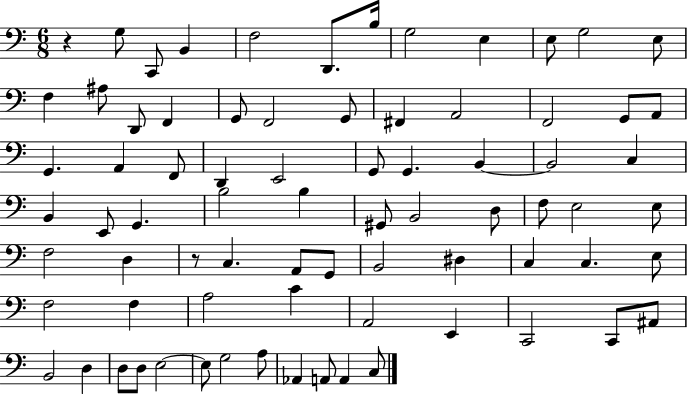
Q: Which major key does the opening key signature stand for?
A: C major